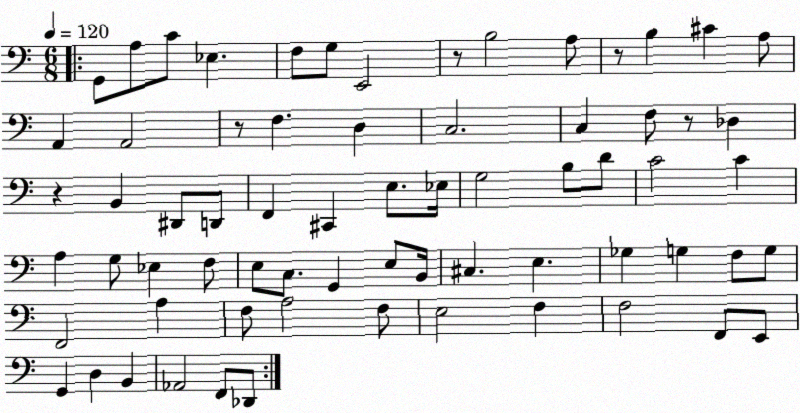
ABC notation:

X:1
T:
M:6/8
L:1/8
Q:1/4=120
K:C clef=bass
|: G,, A, C _E,3 | F, G, E,,4 | z B,4 A, | z B,2 ^C2 A, |
A,,2 A,,4 | z F,3 D,2 | C,6 | C,2 F, z _D,2 |
z2 B,,2 ^D,, =D,, | F,,2 ^C,,2 E,3/2 _E,/2 | G,4 B, D | C4 C2 |
A,2 G, _E,2 F, | E, C,3/2 G,,2 E, B,,/2 | ^C,3 E,3 | _G,2 =G,2 F, =G, |
F,,4 A,2 | F, A,4 F, | E,4 F,2 | F,4 F,, E,, |
G,,2 D,2 B,,2 | _A,,4 F,, _D,, :|